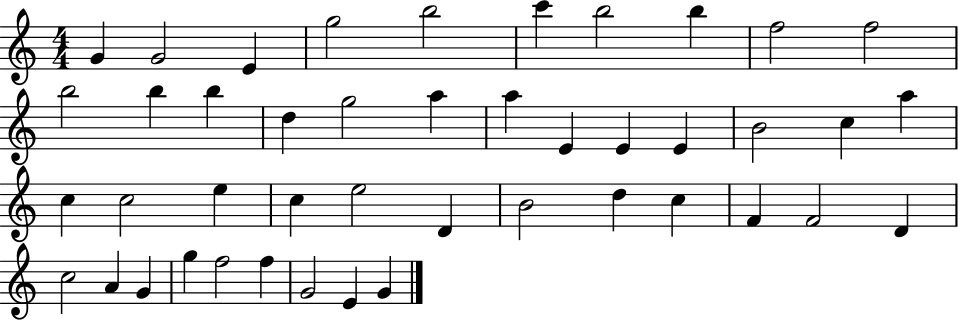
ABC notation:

X:1
T:
M:4/4
L:1/8
K:C
G2 G4 E2 | g4 b4 | c'2 b4 b2 | f4 f4 |
b4 b2 b2 | d2 g4 a2 | a2 E2 E2 E2 | B4 c2 a2 |
c2 c4 e2 | c2 e4 D2 | B4 d2 c2 | F2 F4 D2 |
c4 A2 G2 | g2 f4 f2 | G4 E2 G2 |]